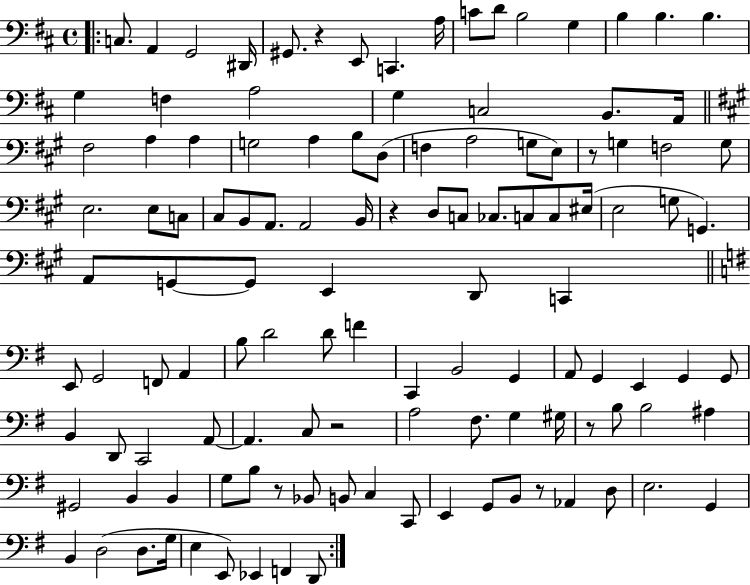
C3/e. A2/q G2/h D#2/s G#2/e. R/q E2/e C2/q. A3/s C4/e D4/e B3/h G3/q B3/q B3/q. B3/q. G3/q F3/q A3/h G3/q C3/h B2/e. A2/s F#3/h A3/q A3/q G3/h A3/q B3/e D3/e F3/q A3/h G3/e E3/e R/e G3/q F3/h G3/e E3/h. E3/e C3/e C#3/e B2/e A2/e. A2/h B2/s R/q D3/e C3/e Cb3/e. C3/e C3/e E#3/s E3/h G3/e G2/q. A2/e G2/e G2/e E2/q D2/e C2/q E2/e G2/h F2/e A2/q B3/e D4/h D4/e F4/q C2/q B2/h G2/q A2/e G2/q E2/q G2/q G2/e B2/q D2/e C2/h A2/e A2/q. C3/e R/h A3/h F#3/e. G3/q G#3/s R/e B3/e B3/h A#3/q G#2/h B2/q B2/q G3/e B3/e R/e Bb2/e B2/e C3/q C2/e E2/q G2/e B2/e R/e Ab2/q D3/e E3/h. G2/q B2/q D3/h D3/e. G3/s E3/q E2/e Eb2/q F2/q D2/e